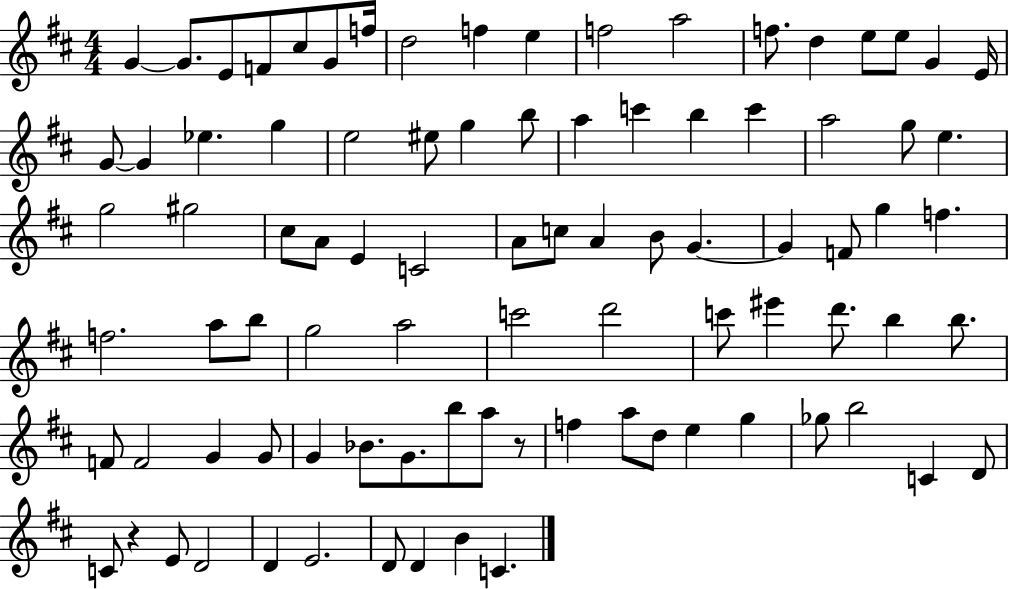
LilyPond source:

{
  \clef treble
  \numericTimeSignature
  \time 4/4
  \key d \major
  g'4~ g'8. e'8 f'8 cis''8 g'8 f''16 | d''2 f''4 e''4 | f''2 a''2 | f''8. d''4 e''8 e''8 g'4 e'16 | \break g'8~ g'4 ees''4. g''4 | e''2 eis''8 g''4 b''8 | a''4 c'''4 b''4 c'''4 | a''2 g''8 e''4. | \break g''2 gis''2 | cis''8 a'8 e'4 c'2 | a'8 c''8 a'4 b'8 g'4.~ | g'4 f'8 g''4 f''4. | \break f''2. a''8 b''8 | g''2 a''2 | c'''2 d'''2 | c'''8 eis'''4 d'''8. b''4 b''8. | \break f'8 f'2 g'4 g'8 | g'4 bes'8. g'8. b''8 a''8 r8 | f''4 a''8 d''8 e''4 g''4 | ges''8 b''2 c'4 d'8 | \break c'8 r4 e'8 d'2 | d'4 e'2. | d'8 d'4 b'4 c'4. | \bar "|."
}